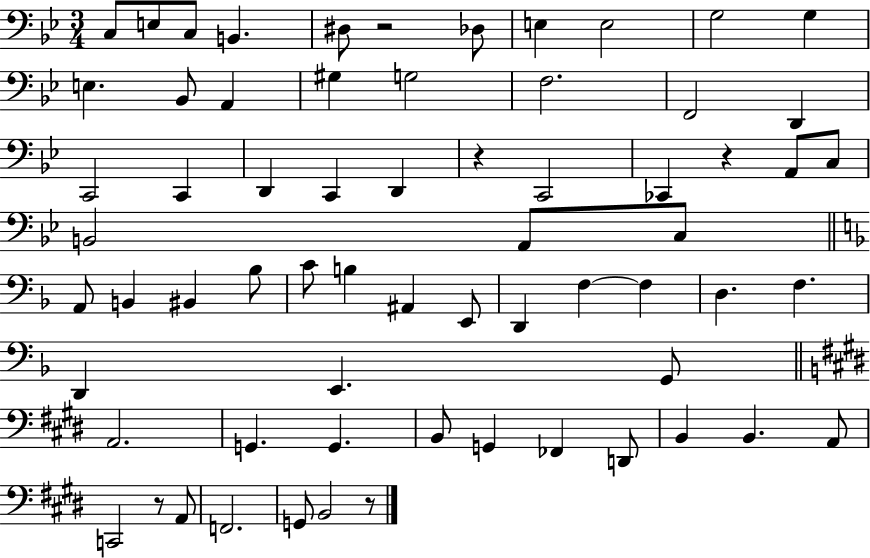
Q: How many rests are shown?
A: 5